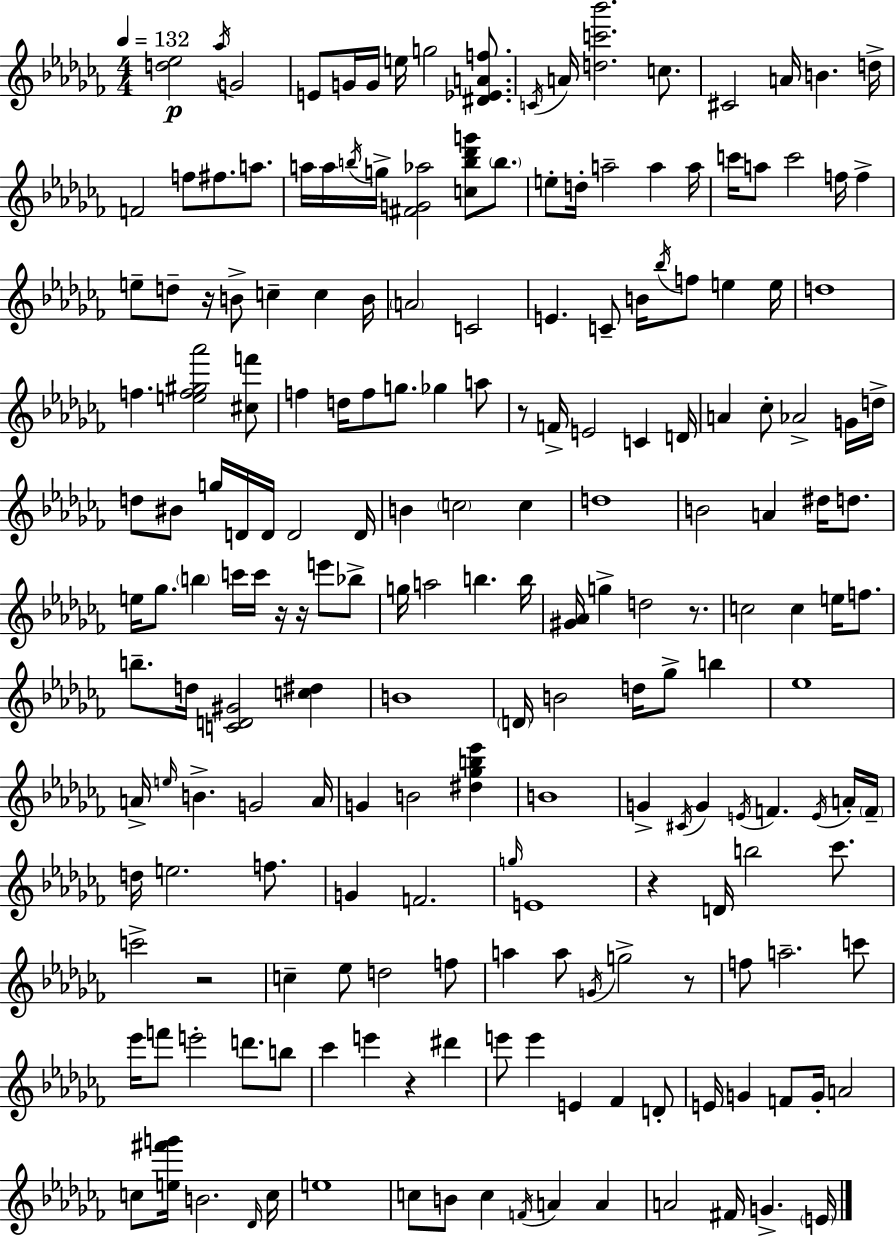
X:1
T:
M:4/4
L:1/8
Q:1/4=132
K:Abm
!p![=de]4 {/a/2} =G4 | =E =G/2 =G/2 =e/2 =g4 [^D_E=A=f]3/2 | {/=C/2} =A/2 [=d=c'b']6 =c3/2 | ^C4 =A/2 =B3 !accent!=d/2 |
=F4 =f ^f3/2 =a3/2 | =a/2 =a/2 {/=b/2} !accent!=g/2 [^F=G_a]4 [=c=bd'=g'] =b3/2 | .=e .=d/2 !tenuto!=a4 =a2 =a/2 | =c'/2 =a =c'4 =f/2 !accent!=f2 |
!tenuto!=e !tenuto!=d z/2 !accent!=B !tenuto!=c2 =c2 =B/2 | =A4 =C4 | =E3 !tenuto!=C =B/2 {/_b/2} =f =e2 =e/2 | =d8 |
=f3 [=e=f^ga']4 [^c=f'] | =f2 =d/2 =f =g3/2 _g2 =a | z !accent!=F/2 =E4 =C2 =D/2 | =A2 .c !accent!_A4 =G/2 !accent!=d/2 |
=d ^B =g/2 =D/2 =D/2 =D4 =D/2 | =B2 =c4 =c2 | =d8 | =B4 =A2 ^d/2 =d3/2 |
=e/2 g3/2 =b2 =c'/2 =c'/2 z/2 z/2 =e' !accent!_b | =g/2 =a4 =b3 =b/2 | [^GA]/2 !accent!=g2 =d4 z3/2 | =c4 =c2 =e/2 =f3/2 |
!tenuto!=b3/2 =d/2 [=C=D^G]4 [=c^d]2 | =B8 | =D/2 =B4 =d/2 !accent!g =b2 | e8 |
!accent!=A/2 {=e/2} !accent!=B3 =G4 =A/2 | =G2 =B4 [^d_g=be']2 | =B8 | !accent!=G2 {/^C/2} =G2 {/=E/2} =F3 {/=E/2} .=A/2 !tenuto!=F/2 |
=d/2 =e6 =f3/2 | =G2 =F6 | {=g/2} =E8 | z2 =D/2 =b4 c'3/2 |
!accent!=c'4 z4 | !tenuto!=c2 e =d4 =f | =a2 =a {/=G/2} !accent!=g4 z | =f !tenuto!=a6 =c' |
e'/2 =f' .=e'4 =d'3/2 =b | c'2 =e'2 z2 ^d'2 | =e' =e'2 =E2 F2 .=D | =E/2 =G2 =F .=G/2 =A4 |
=c [=e^f'=g']/2 =B6 {D/2} =c/2 | =e8 | =c =B =c2 {/=F/2} =A2 =A2 | =A4 ^F/2 !accent!=G3 =E/2 |]